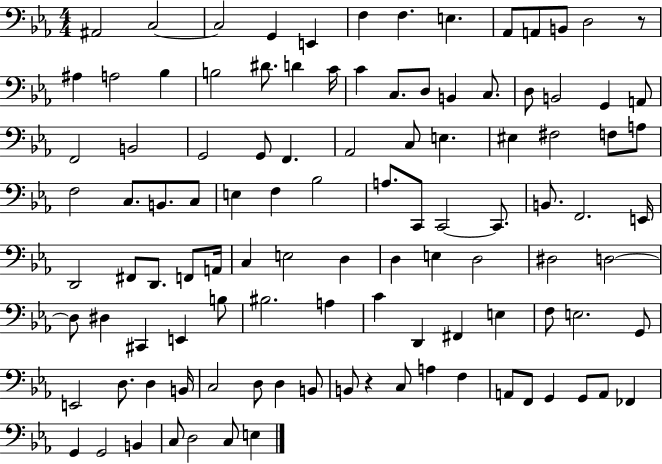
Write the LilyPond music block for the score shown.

{
  \clef bass
  \numericTimeSignature
  \time 4/4
  \key ees \major
  ais,2 c2~ | c2 g,4 e,4 | f4 f4. e4. | aes,8 a,8 b,8 d2 r8 | \break ais4 a2 bes4 | b2 dis'8. d'4 c'16 | c'4 c8. d8 b,4 c8. | d8 b,2 g,4 a,8 | \break f,2 b,2 | g,2 g,8 f,4. | aes,2 c8 e4. | eis4 fis2 f8 a8 | \break f2 c8. b,8. c8 | e4 f4 bes2 | a8. c,8 c,2~ c,8. | b,8. f,2. e,16 | \break d,2 fis,8 d,8. f,8 a,16 | c4 e2 d4 | d4 e4 d2 | dis2 d2~ | \break d8 dis4 cis,4 e,4 b8 | bis2. a4 | c'4 d,4 fis,4 e4 | f8 e2. g,8 | \break e,2 d8. d4 b,16 | c2 d8 d4 b,8 | b,8 r4 c8 a4 f4 | a,8 f,8 g,4 g,8 a,8 fes,4 | \break g,4 g,2 b,4 | c8 d2 c8 e4 | \bar "|."
}